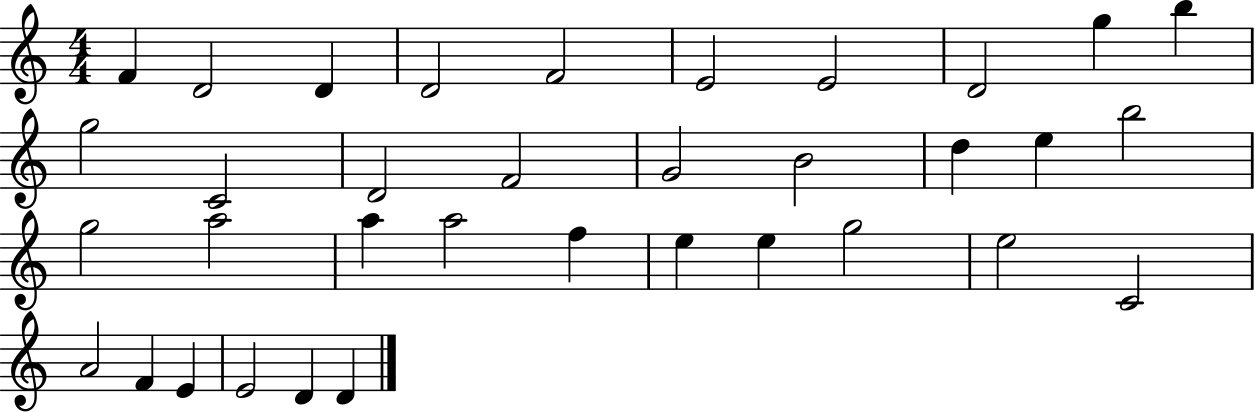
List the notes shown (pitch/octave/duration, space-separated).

F4/q D4/h D4/q D4/h F4/h E4/h E4/h D4/h G5/q B5/q G5/h C4/h D4/h F4/h G4/h B4/h D5/q E5/q B5/h G5/h A5/h A5/q A5/h F5/q E5/q E5/q G5/h E5/h C4/h A4/h F4/q E4/q E4/h D4/q D4/q